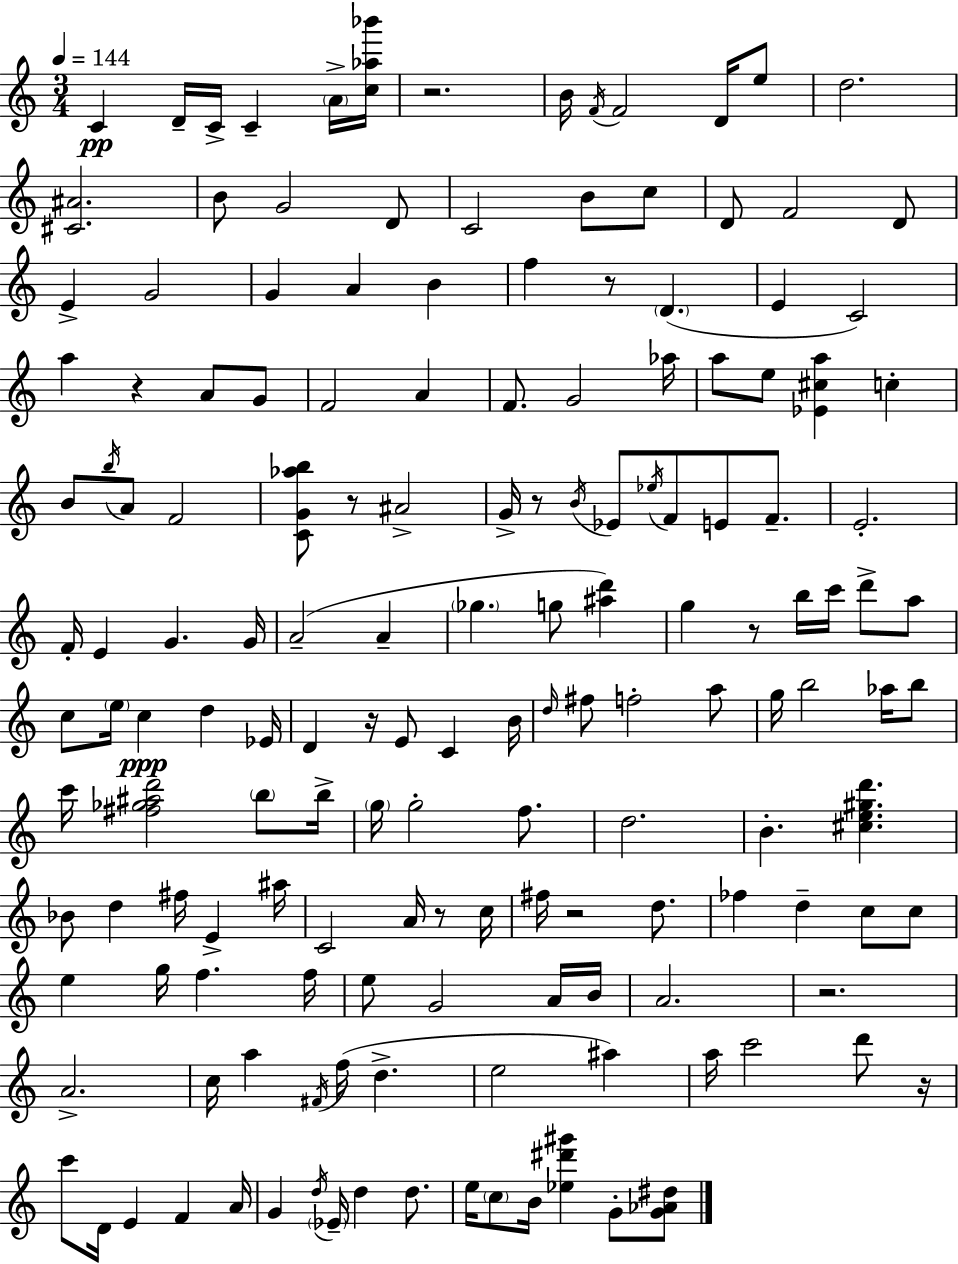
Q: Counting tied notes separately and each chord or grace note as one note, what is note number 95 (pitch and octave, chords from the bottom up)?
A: F5